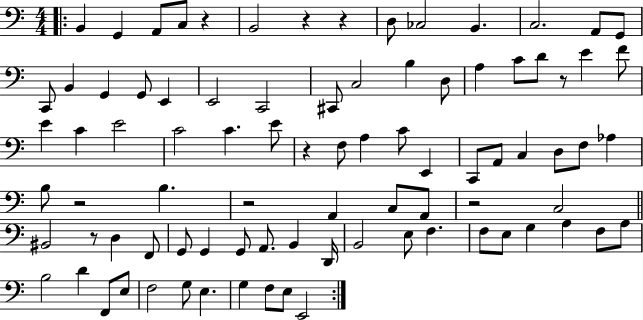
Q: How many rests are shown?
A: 9